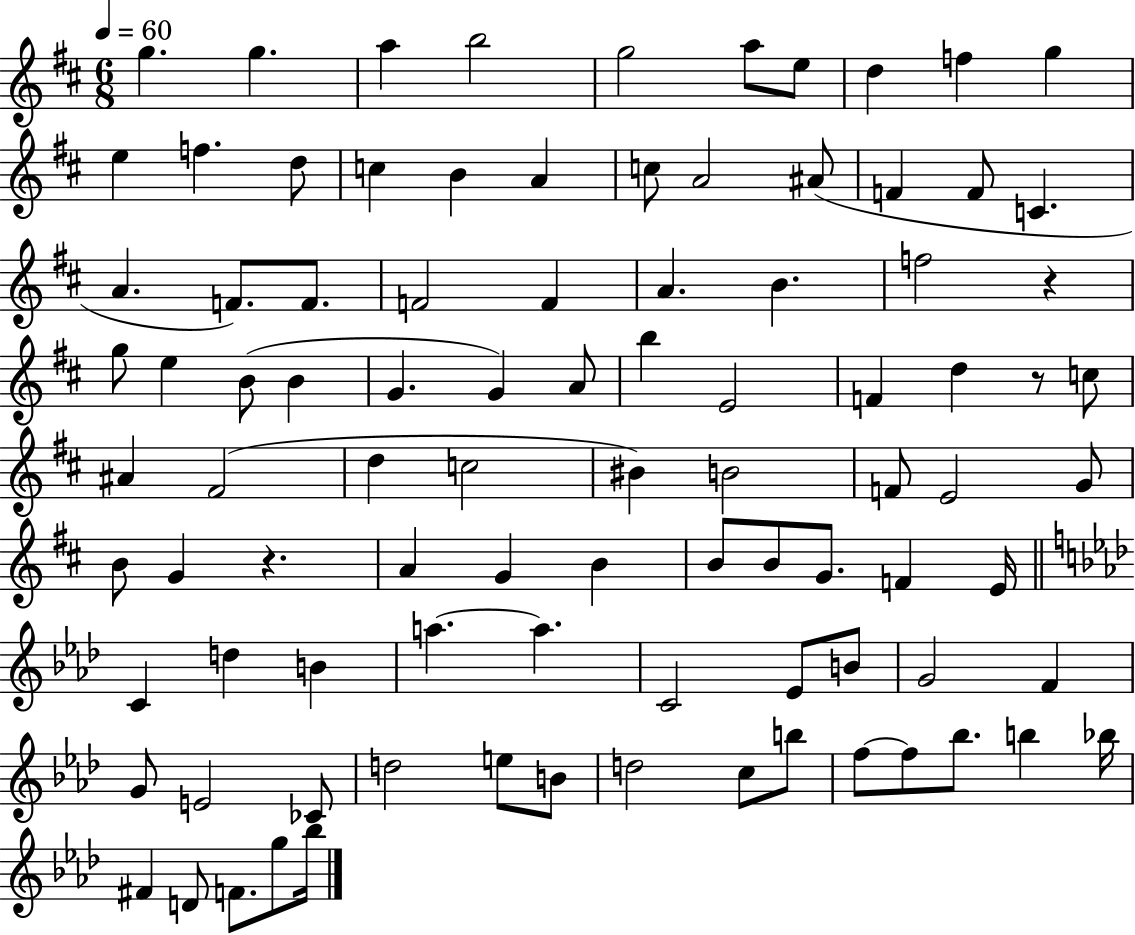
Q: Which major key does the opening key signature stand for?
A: D major